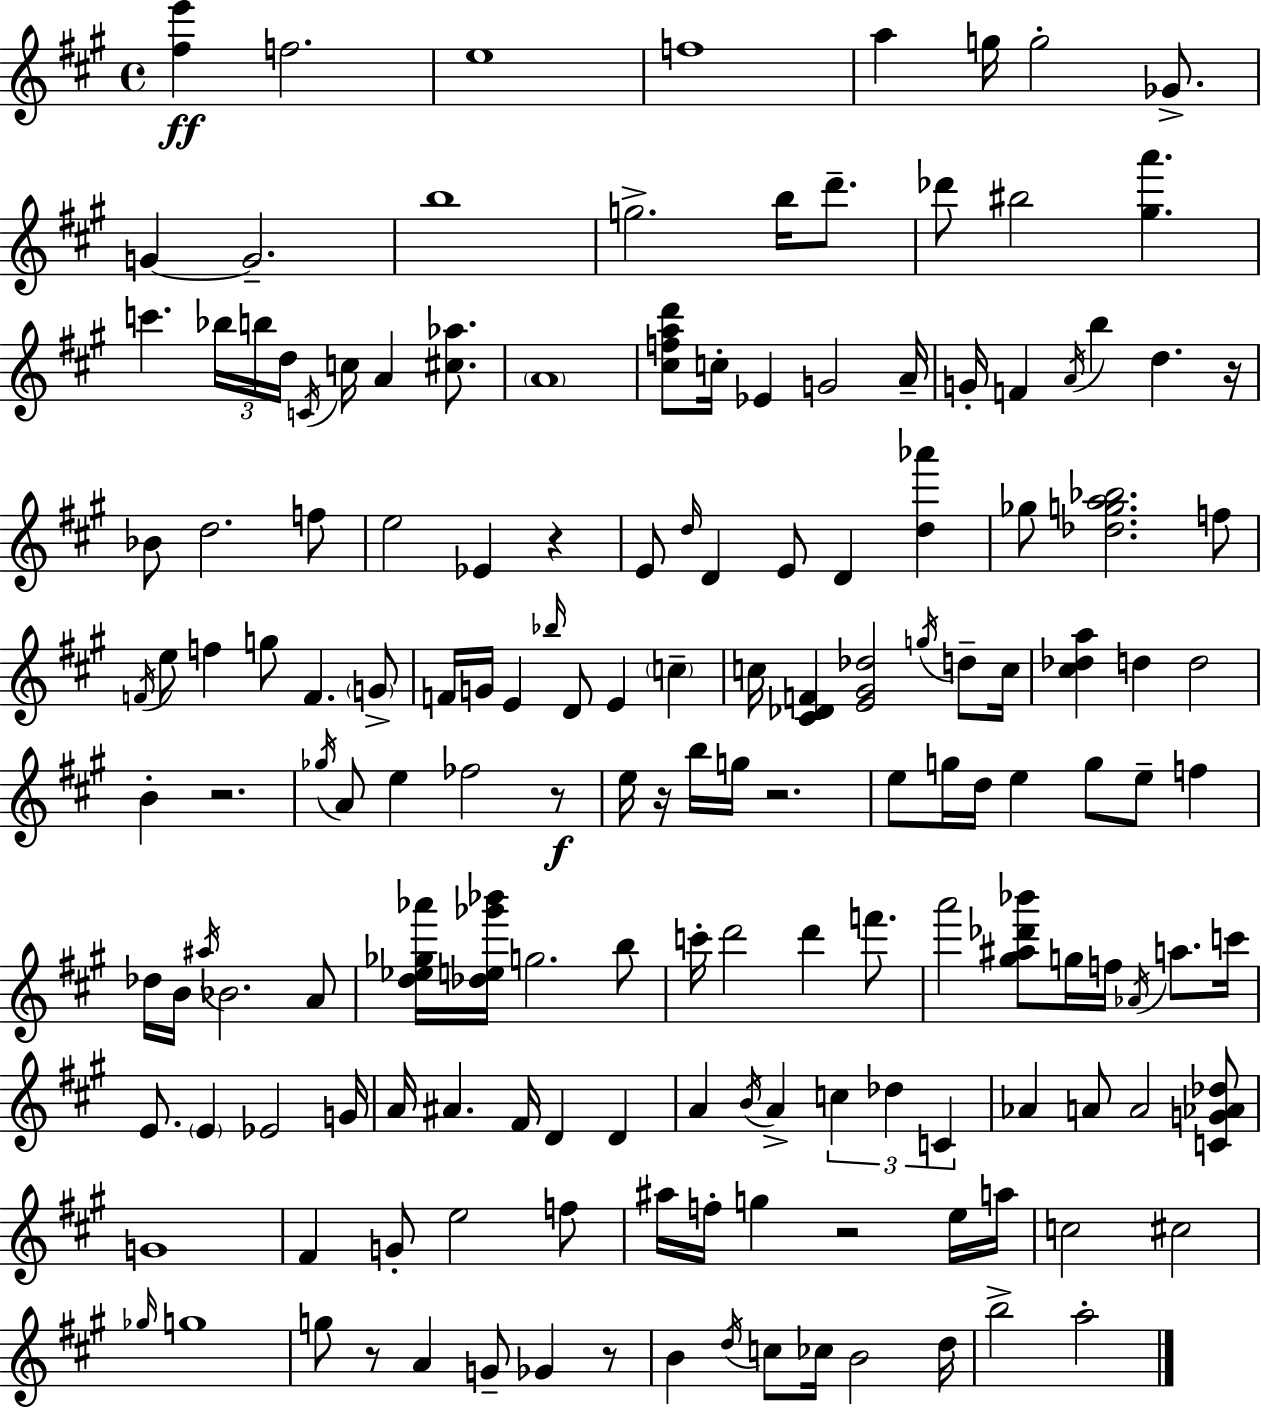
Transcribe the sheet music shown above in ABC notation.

X:1
T:
M:C
L:1/8
K:A
!ff![fe']2 =f6 | e8 | =f8 | a2 =g/2 .=g4 !accent!_G3/2 |
=G2- !tenuto!=G6 | b8 | !accent!=g6 b/2 !tenuto!d'3/2 | _d' ^b4 [ga']3 |
=c'3 (3_b/2 =b/2 d/2 {/=C/2} =c/2 A2 [^c_a]3/2 | A8 | [c=fad'] .=c/2 _E2 =G4 !tenuto!A/2 | .=G/2 =F2 {/A/2} b2 d3 z/2 |
_B d6 =f | e4 _E2 z2 | E {d/2} D2 E D2 [d_a']2 | _g [_d=ga_b]6 =f |
{/=F/2} e =f2 =g =F3 !accent!=G | =F/2 =G/2 E2 {_b/2} D E2 !tenuto!=c2 | =c/2 [^C_D=F]2 [EG_d]4 {/=g/2} !tenuto!=d =c/2 | [c_da]2 =d2 =d4 |
.B2 z6 | {/_g/2} A e2 _f4 !f!z | e/2 z/2 b/2 =g/2 z6 | e =g/2 d/2 e2 =g !tenuto!e =f2 |
_d/2 B/2 {/^a/2} _B6 =A | [d_e_g_a']/2 [_d=e_g'_b']/2 =g6 =b | .=c'/2 d'4 d'2 =f'3/2 | a'4 [g^a_d'_b'] =g/2 =f/2 {/_A/2} =a3/2 =c'/2 |
E3/2 E2 _E4 =G/2 | A/2 ^A3 F/2 D2 D2 | A2 {/B/2} !accent!A2 (3=c2 _d2 =C2 | _A2 =A =A4 [=C=G_A_d] |
=G8 | F2 .=G e4 =f | ^a/2 .=f/2 =g2 z4 e/2 =a/2 | =c4 ^c4 |
{_g/2} =g8 | =g z A2 !tenuto!=G _G2 z | B2 {/d/2} =c _c/2 B4 d/2 | !accent!b4 .a4 |]